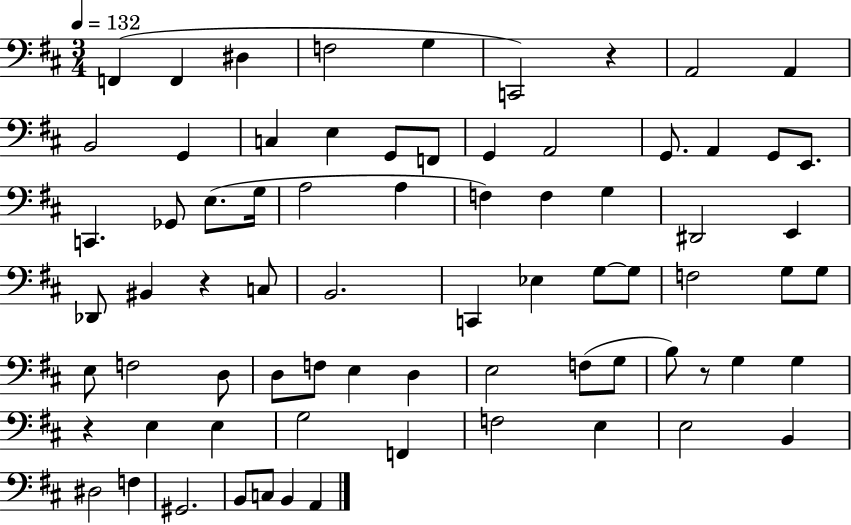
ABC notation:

X:1
T:
M:3/4
L:1/8
Q:1/4=132
K:D clef=bass
(=F,,2 =F,,2 ^D,2 | =F,4 G,2 | =C,,4) z2 | A,,4 A,,2 |
B,,4 G,,2 | =C,2 E,2 G,, =F,, | G,,2 A,,4 | G,,3/2 A,,2 G,, E,,3/2 |
=C,,3 _G,, (E,3/2 =G,/2 | A,4 A,2 | =F,2) =F,2 G,2 | ^D,,4 E,,2 |
_D,, ^B,,2 z2 =C, | B,,6 | =C,,2 _E,2 G,- G, | =F,4 G, G, |
E, =F,4 D, | D, =F, E,2 D,2 | E,4 (=F, G, | B,) z G,2 G,2 |
z2 E,2 E,2 | G,4 =F,,2 | =F,4 E,2 | E,4 B,,2 |
^D,4 =F,2 | ^G,,6 | B,, =C, B,,2 A,,2 |]